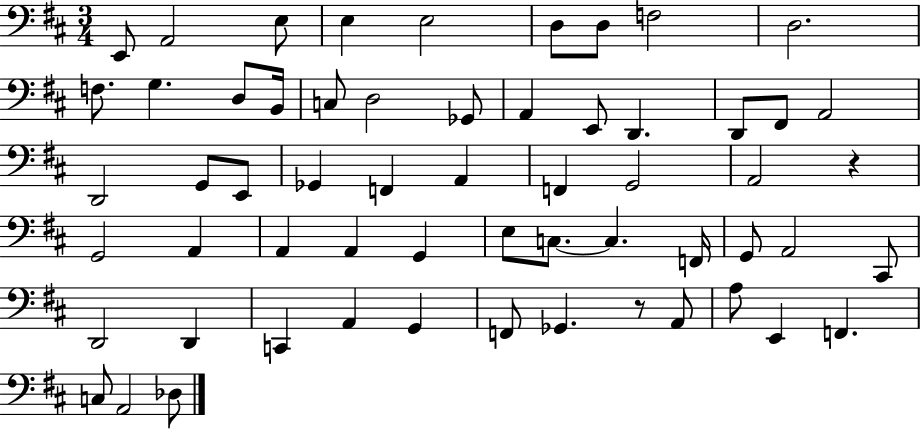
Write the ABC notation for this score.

X:1
T:
M:3/4
L:1/8
K:D clef=bass
E,, A,,4 E, | E,2 E,4 | D, D, =F,4 | D,6 |
=F,3/2 G,3 D, B,,/2 | =C, D,4 _G,, | A,,2 E,, D,,3 | D,, F,, A,,4 |
D,,4 G,, E,, | _G,,2 =F,,2 A,,2 | =F,,2 G,,4 | A,,4 z2 |
G,,4 A,,2 | A,,2 A,,2 G,,2 | E, =C,3/2- =C,3 =F,,/2 | G,, A,,4 C,, |
D,,4 D,,2 | =C,,2 A,,2 G,,2 | =F,, _G,,3 z A,, | A, E,,2 =F,,3 |
=C, A,,4 _D, |]